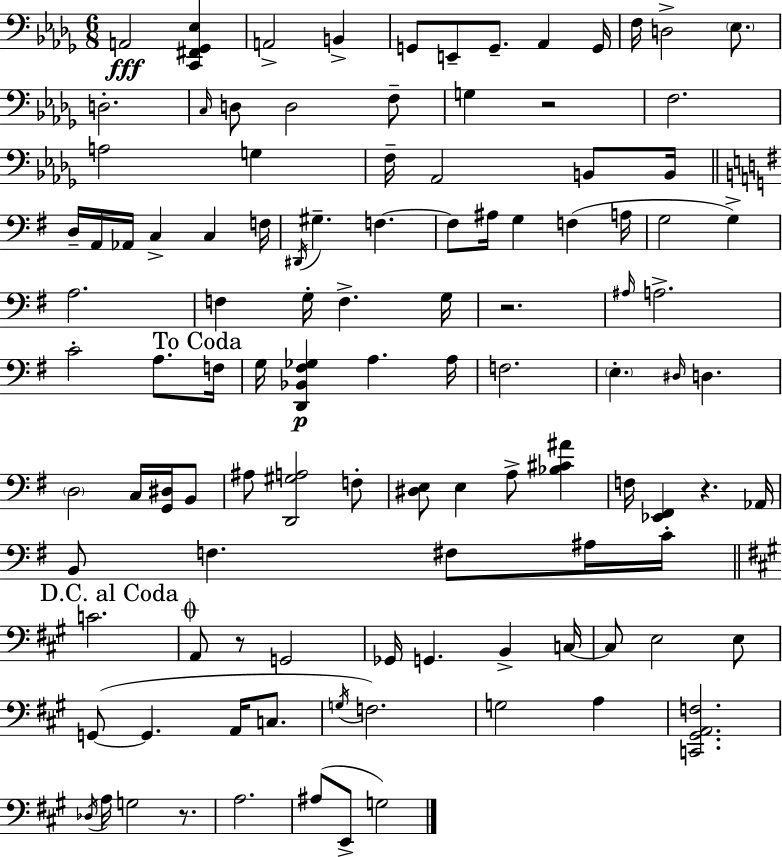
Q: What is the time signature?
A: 6/8